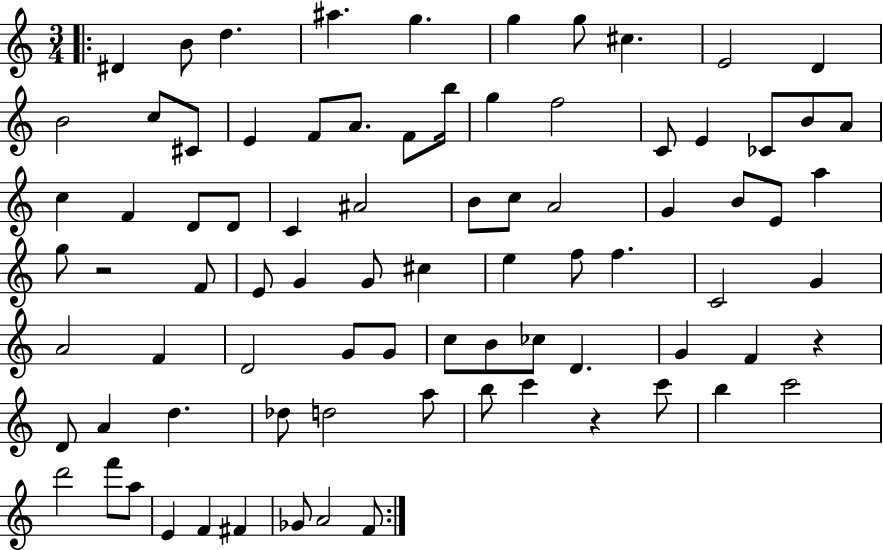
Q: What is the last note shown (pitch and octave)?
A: F4